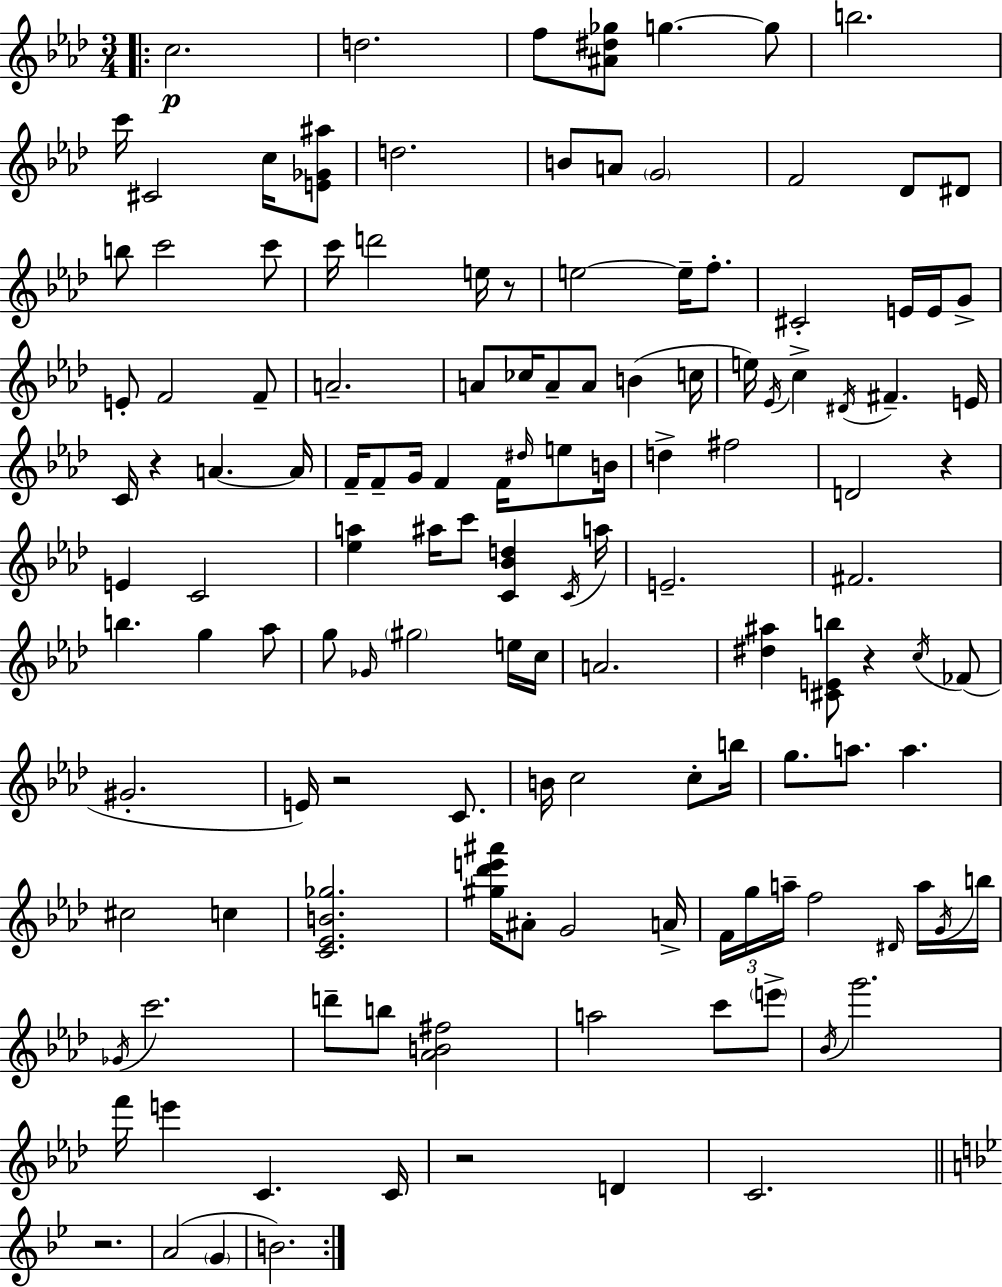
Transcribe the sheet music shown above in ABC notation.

X:1
T:
M:3/4
L:1/8
K:Ab
|: !p!c6 | =d6 | f [^A^d_g] =g3- =g | =b6 |
c'/2 ^C4 =c/2 [=E_G^a] | =d6 | =B =A G4 | F4 D ^D |
=b c'4 c' | c'/2 =d'4 =e/2 z | =e4- !tenuto!=e/2 .f3/2 | .^C4 =E/2 =E/2 !accent!G |
.=E F4 !tenuto!F | !tenuto!=A6 | =A _c/2 !tenuto!=A =A (=B2 =c/2 | =e/2) {/_E/2} !accent!c2 {/^D/2} !tenuto!^F3 =E/2 |
C/2 z2 =A3- =A/2 | !tenuto!F/2 !tenuto!F G/2 F2 F/2 {^d/2} =e =B/2 | !accent!=d2 ^f4 | =D4 z2 |
=E2 C4 | [e=a]2 ^a/2 c' [CB=d]2 {/C/2} =a/2 | !tenuto!=E6 | ^F6 |
=b3 g2 a | g {_G/2} ^g4 =e/2 c/2 | =A6 | [^d^a]2 [^C=E=b] z2 {/=c/2} (_F |
.^G6 | =E/2) z4 C3/2 | =B/2 c4 .c =b/2 | g3/2 =a3/2 =a3 |
^c4 =c2 | [CE=B_g]6 | [^gd'=e'^a']/2 .^A =G4 !accent!=A/2 | (3F/2 g/2 !tenuto!=a/2 f4 {^D/2} =a/2 {/G/2} =b/2 |
{/_G/2} c'6 | !tenuto!=d' =b [A=B^f]4 | =a4 c' !accent!=e' | {/B/2} g'6 |
f'/2 =e'2 C3 C/2 | z4 =D2 | C6 ||
K:Bb
z6 | (A4 G2 | =B6) :|